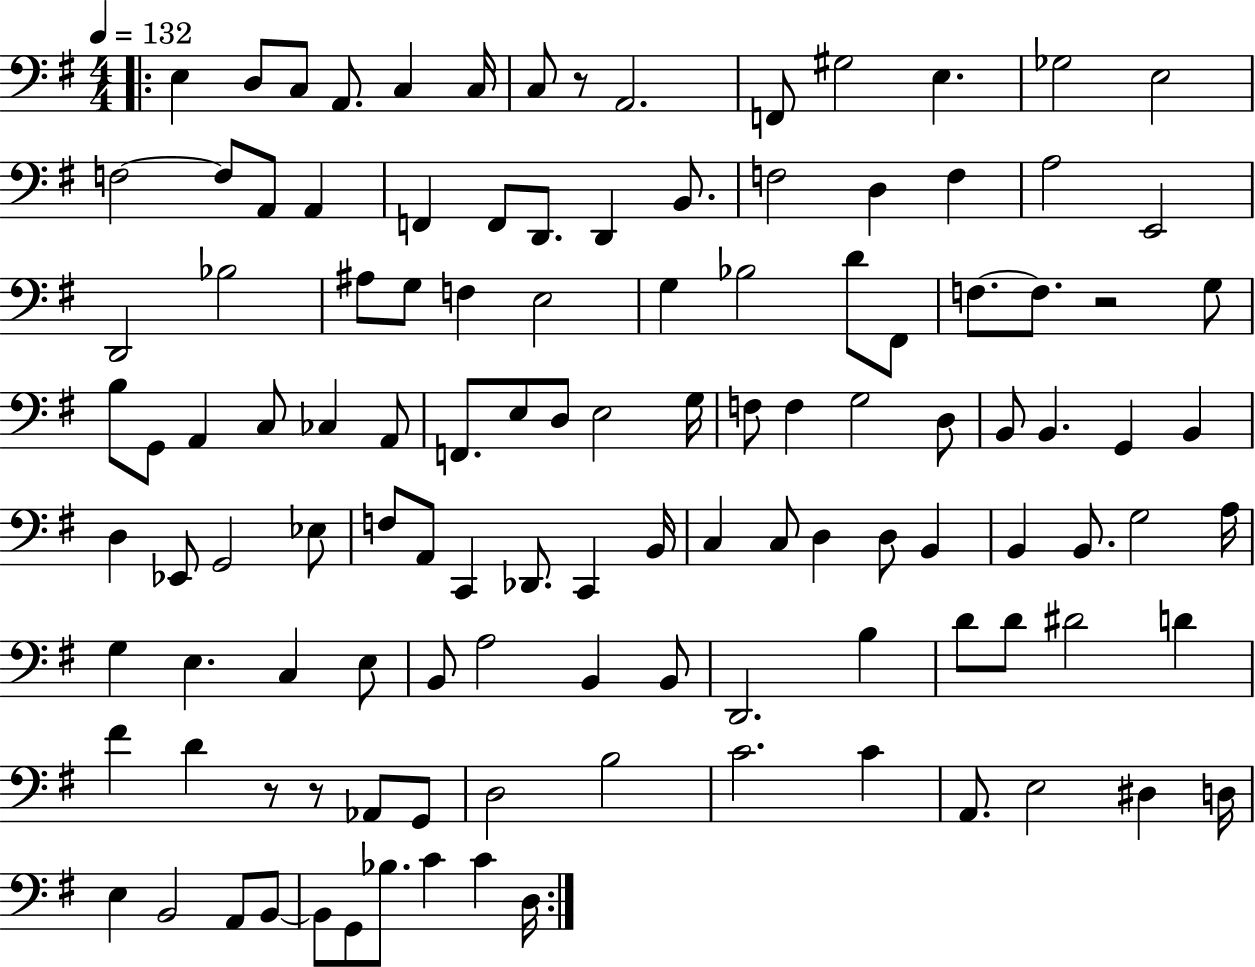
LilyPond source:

{
  \clef bass
  \numericTimeSignature
  \time 4/4
  \key g \major
  \tempo 4 = 132
  \repeat volta 2 { \bar ".|:" e4 d8 c8 a,8. c4 c16 | c8 r8 a,2. | f,8 gis2 e4. | ges2 e2 | \break f2~ f8 a,8 a,4 | f,4 f,8 d,8. d,4 b,8. | f2 d4 f4 | a2 e,2 | \break d,2 bes2 | ais8 g8 f4 e2 | g4 bes2 d'8 fis,8 | f8.~ f8. r2 g8 | \break b8 g,8 a,4 c8 ces4 a,8 | f,8. e8 d8 e2 g16 | f8 f4 g2 d8 | b,8 b,4. g,4 b,4 | \break d4 ees,8 g,2 ees8 | f8 a,8 c,4 des,8. c,4 b,16 | c4 c8 d4 d8 b,4 | b,4 b,8. g2 a16 | \break g4 e4. c4 e8 | b,8 a2 b,4 b,8 | d,2. b4 | d'8 d'8 dis'2 d'4 | \break fis'4 d'4 r8 r8 aes,8 g,8 | d2 b2 | c'2. c'4 | a,8. e2 dis4 d16 | \break e4 b,2 a,8 b,8~ | b,8 g,8 bes8. c'4 c'4 d16 | }
}